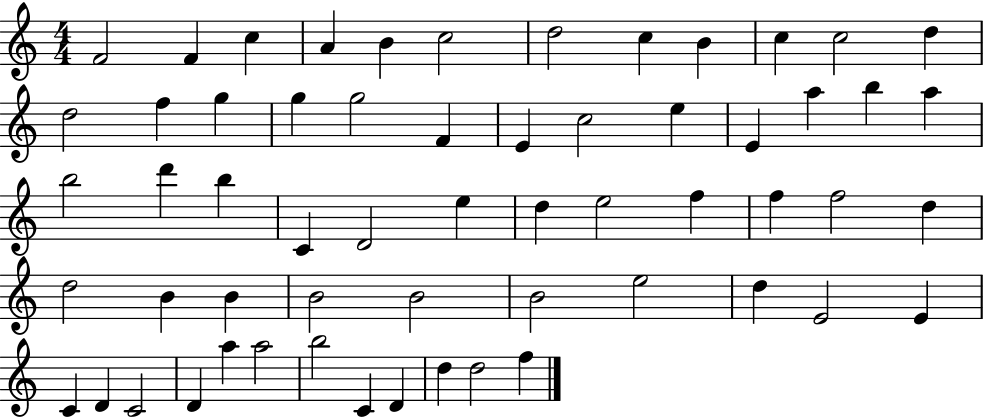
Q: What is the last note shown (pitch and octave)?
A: F5